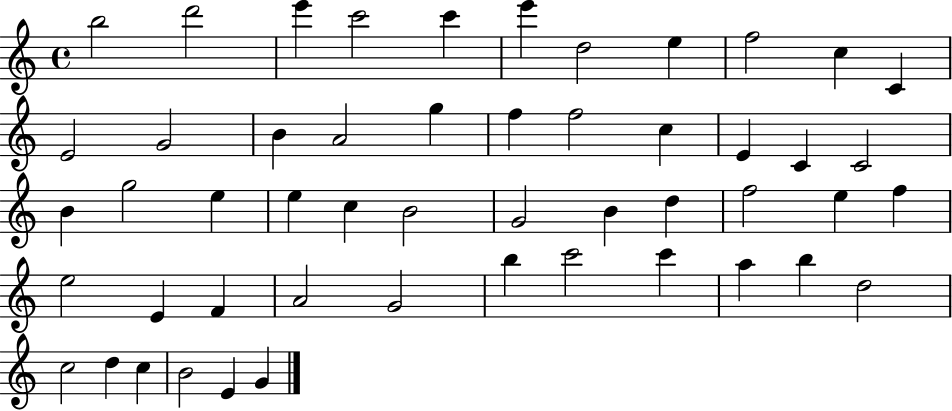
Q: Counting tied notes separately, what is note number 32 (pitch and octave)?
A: F5